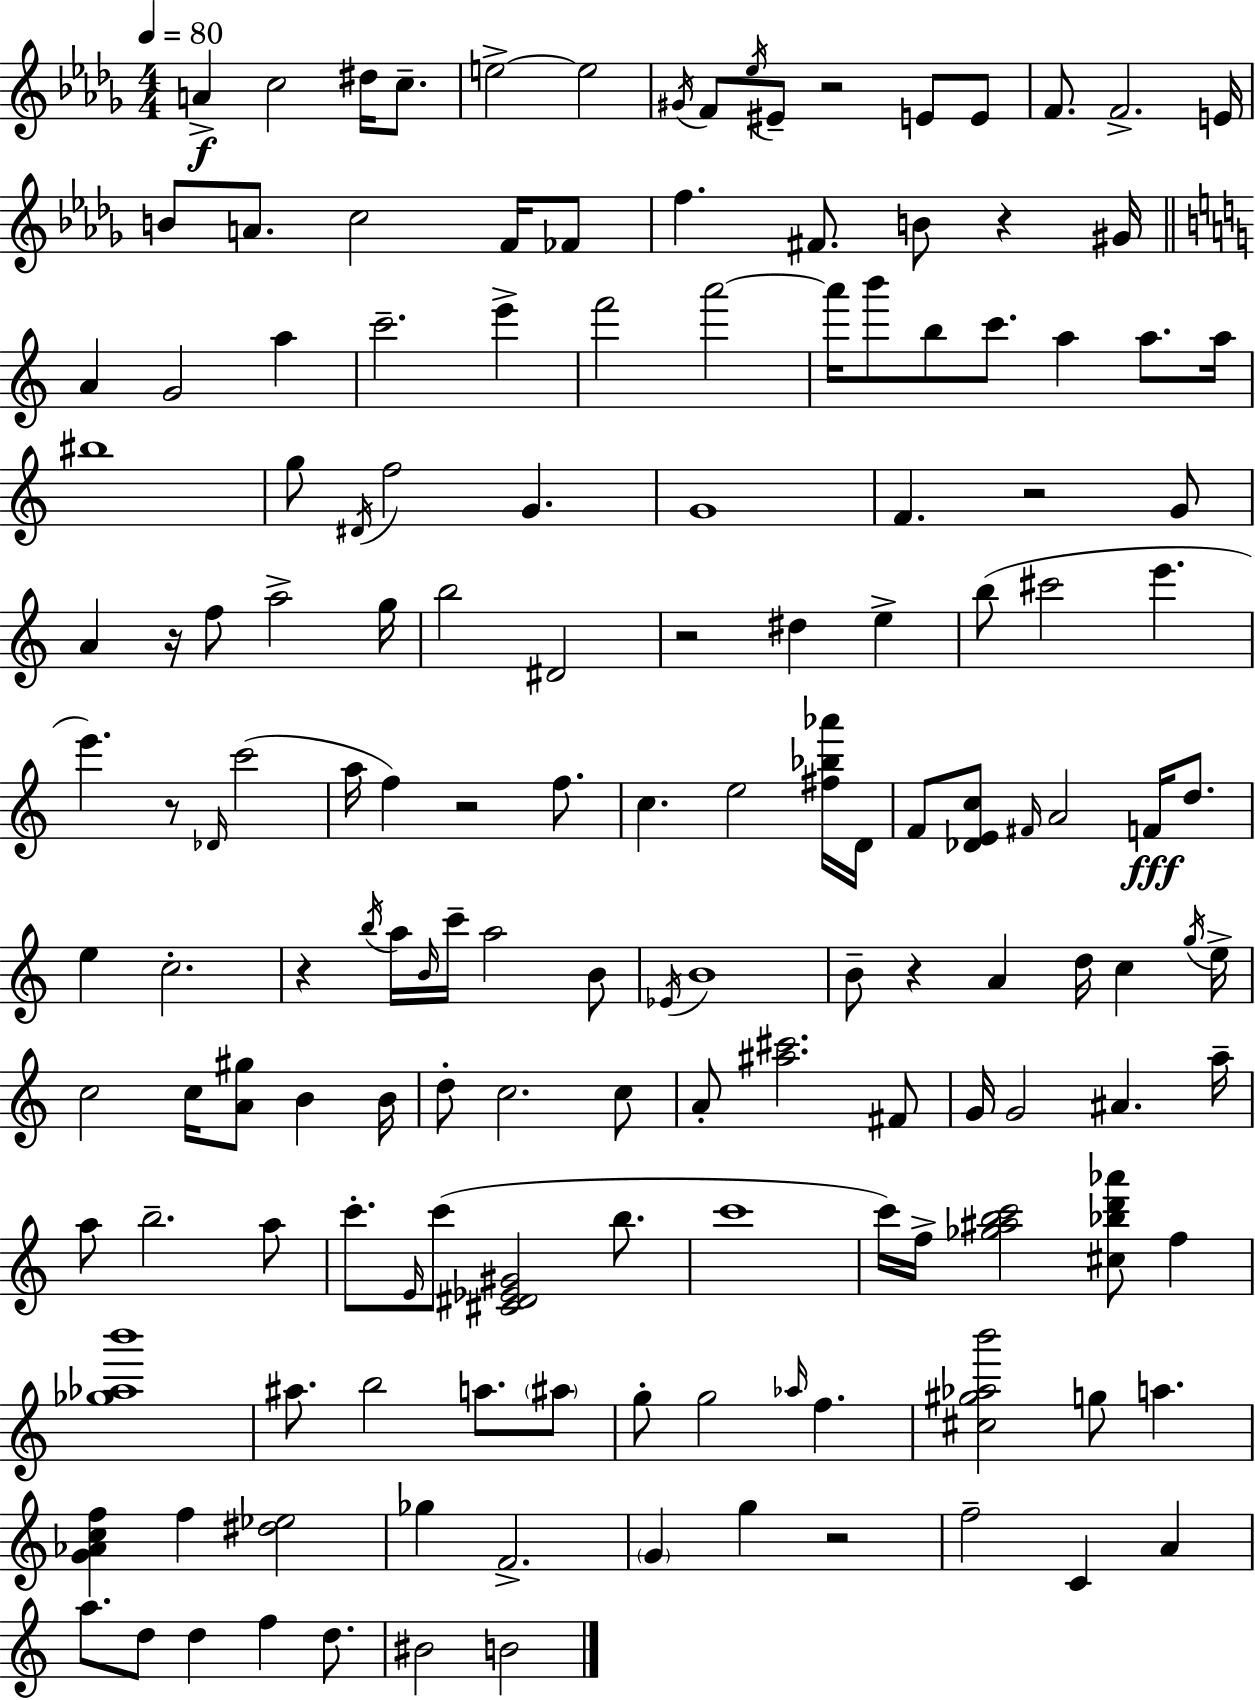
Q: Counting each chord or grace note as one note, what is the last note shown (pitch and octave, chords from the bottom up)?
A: B4